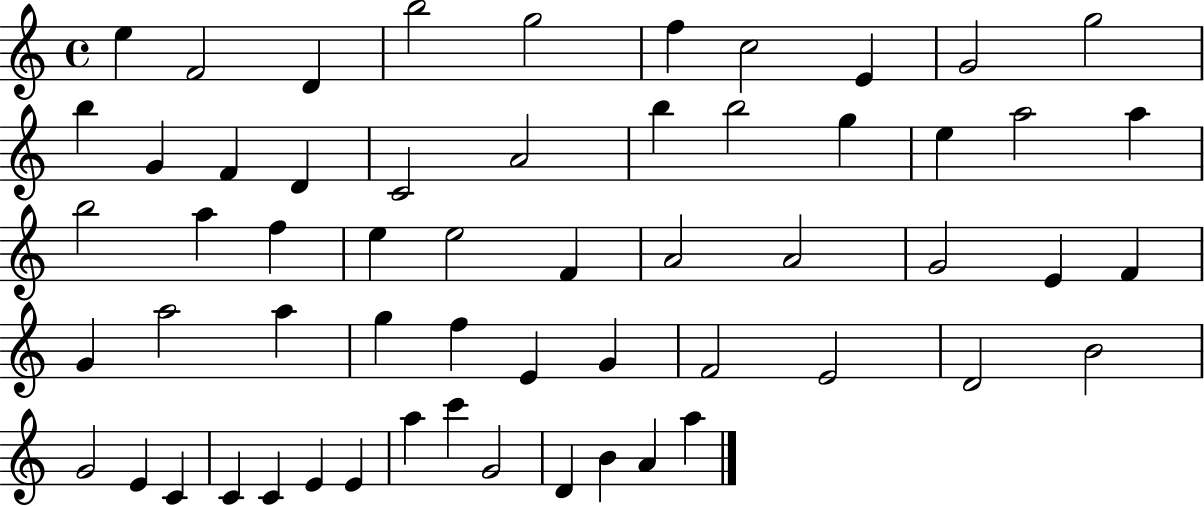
E5/q F4/h D4/q B5/h G5/h F5/q C5/h E4/q G4/h G5/h B5/q G4/q F4/q D4/q C4/h A4/h B5/q B5/h G5/q E5/q A5/h A5/q B5/h A5/q F5/q E5/q E5/h F4/q A4/h A4/h G4/h E4/q F4/q G4/q A5/h A5/q G5/q F5/q E4/q G4/q F4/h E4/h D4/h B4/h G4/h E4/q C4/q C4/q C4/q E4/q E4/q A5/q C6/q G4/h D4/q B4/q A4/q A5/q